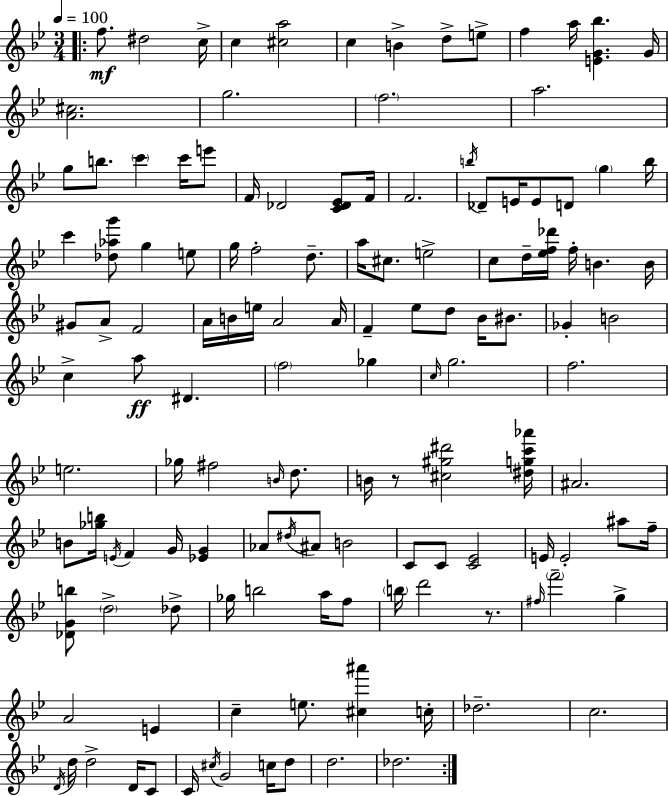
{
  \clef treble
  \numericTimeSignature
  \time 3/4
  \key g \minor
  \tempo 4 = 100
  \repeat volta 2 { \bar ".|:" f''8.\mf dis''2 c''16-> | c''4 <cis'' a''>2 | c''4 b'4-> d''8-> e''8-> | f''4 a''16 <e' g' bes''>4. g'16 | \break <a' cis''>2. | g''2. | \parenthesize f''2. | a''2. | \break g''8 b''8. \parenthesize c'''4 c'''16 e'''8 | f'16 des'2 <c' des' ees'>8 f'16 | f'2. | \acciaccatura { b''16 } des'8-- e'16 e'8 d'8 \parenthesize g''4 b''16 | \break c'''4 <des'' aes'' g'''>8 g''4 e''8 | g''16 f''2-. d''8.-- | a''16 cis''8. e''2-> | c''8 d''16-- <ees'' f'' des'''>16 f''16-. b'4. b'16 | \break gis'8 a'8-> f'2 | a'16 b'16 e''16 a'2 a'16 | f'4-- ees''8 d''8 bes'16 bis'8. | ges'4-. b'2 | \break c''4-> a''8\ff dis'4. | \parenthesize f''2 ges''4 | \grace { c''16 } g''2. | f''2. | \break e''2. | ges''16 fis''2 \grace { b'16 } d''8. | b'16 r8 <cis'' gis'' dis'''>2 <dis'' g'' c''' aes'''>16 | ais'2. | \break b'8 <ges'' b''>16 \acciaccatura { e'16 } f'4 g'16 <ees' g'>4 | aes'8 \acciaccatura { dis''16 } ais'8 b'2 | c'8 c'8 <c' ees'>2 | e'16 e'2-. ais''8 f''16-- | \break <des' g' b''>8 \parenthesize d''2-> des''8-> | ges''16 b''2 a''16 f''8 | \parenthesize b''16 d'''2 r8. | \grace { fis''16 } \parenthesize f'''2-- g''4-> | \break a'2 e'4 | c''4-- e''8. <cis'' ais'''>4 c''16-. | des''2.-- | c''2. | \break \acciaccatura { d'16 } d''16 d''2-> d'16 c'8 | c'16 \acciaccatura { cis''16 } g'2 c''16 d''8 | d''2. | des''2. | \break }
}